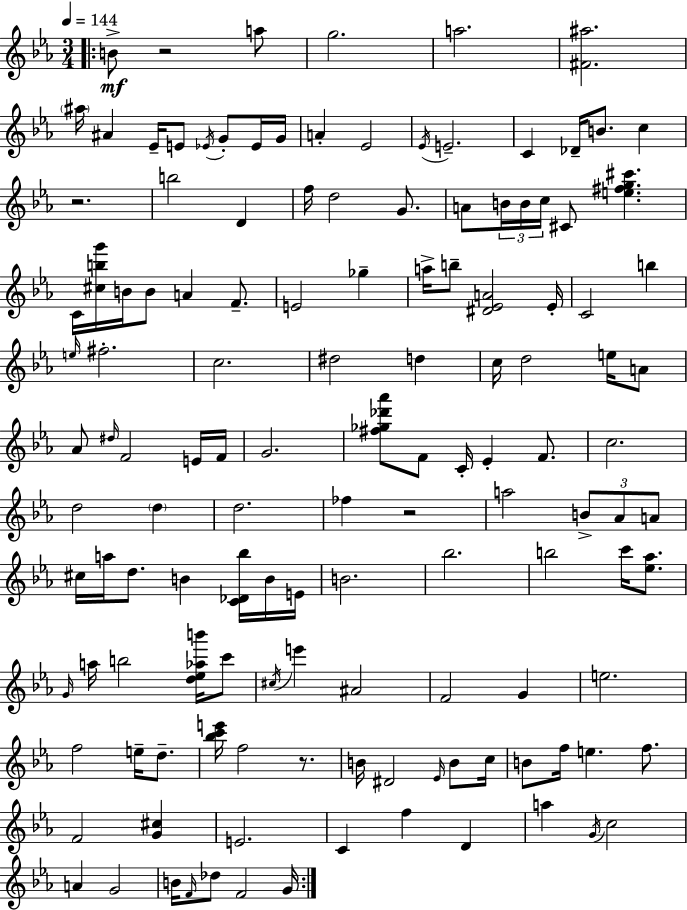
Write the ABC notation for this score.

X:1
T:
M:3/4
L:1/8
Q:1/4=144
K:Eb
|: !mf!!accent!=B z4 =a | g6 | =a6 | [^F^a]6 |
^a/2 ^A2 !tenuto!E/2 =E {/_E/2} .G _E/2 G/2 | .=A2 E4 | {/E/2} !tenuto!=E6 | C2 !tenuto!_D/2 =B3/2 c2 |
z6 | =b4 D2 | f/2 d4 G3/2 | =A (3=B/2 =B/2 c/2 ^C [=e^fg^c']3 |
C/2 [^c=bg']/2 =B/2 =B =A2 !tenuto!F3/2 | =E4 !tenuto!_g2 | !accent!=a/2 !tenuto!=b [^DE=A]4 .E/2 | C4 =b2 |
{=e/2} .^f6 | c6 | ^d4 =d2 | c/2 d4 =e/2 =A |
A {^d/2} F4 =E/2 F/2 | G6 | [^f_g_d'a'] =F .C/2 .E2 =F3/2 | c6 |
d4 d2 | d6 | _f2 z4 | =a4 (3!accent!=B _A =A |
^c/2 =a/2 d3/2 =B2 [=C_D_b]/2 =B/2 =E/2 | =B6 | b6 | =b4 c'/2 [ea]3/2 |
{G/2} =a/2 =b4 [de_a=b']/2 c' | {/^c/2} =e'2 ^A4 | F4 G2 | =e6 |
f4 !tenuto!=e/2 !tenuto!d3/2 | [bc'=e']/2 f4 z3/2 | =B/2 ^D4 {E/2} =B c/2 | =B f/2 =e3 f3/2 |
F4 [G^c]2 | =E6 | C2 f2 D2 | =a2 {/G/2} c4 |
=A2 G4 | =B/2 {F/2} _d F4 G/2 :|